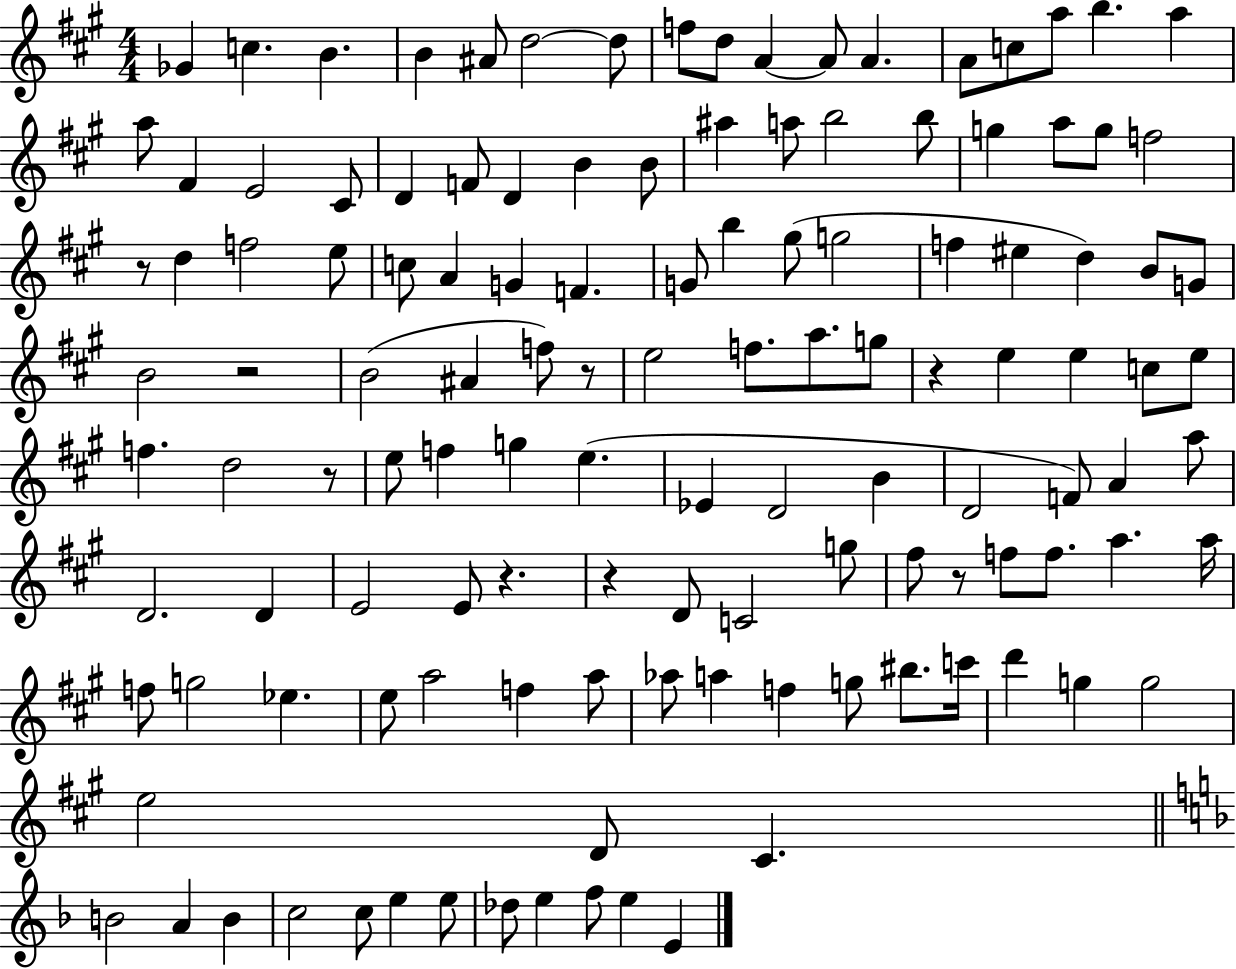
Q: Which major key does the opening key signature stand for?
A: A major